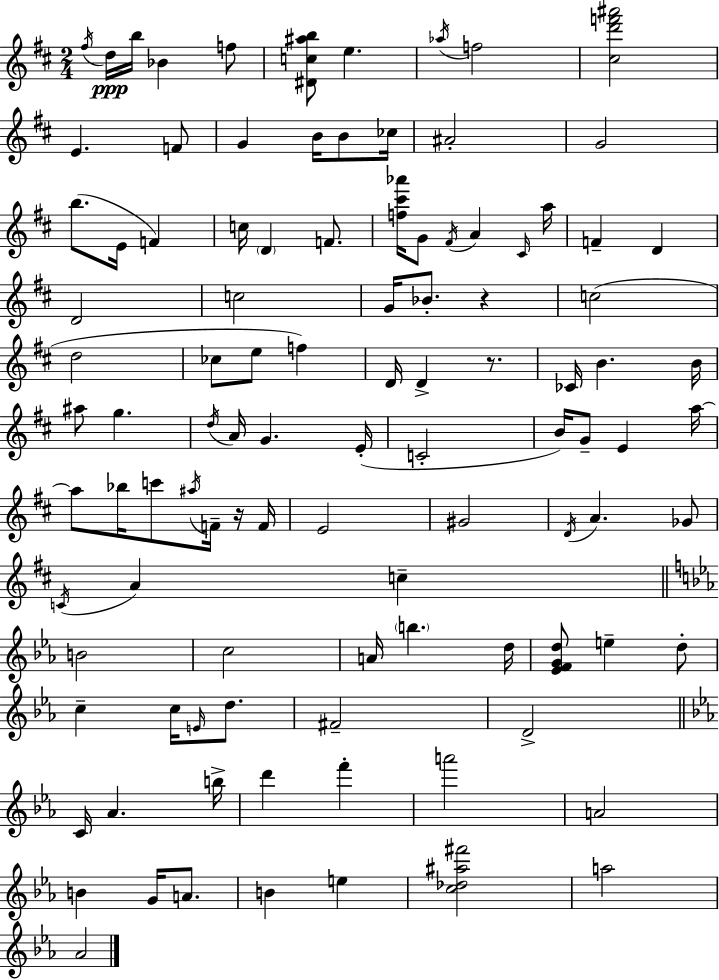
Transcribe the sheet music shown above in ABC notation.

X:1
T:
M:2/4
L:1/8
K:D
{/f/2} !ppp!d/2 b/2 _B2 =f | [^D=c^ab] e3 | {/_a/2} =f4 | [cd'=f'^a']4 |
E3 =F | G2 B/2 B _c/2 | .^A4 | G4 |
(b3/2 E/2 =F2) | =c/2 D2 =F3/2 | [=fc'_a']/2 G {/^F/2} =A2 {C/2} =a/2 | !tenuto!=F2 D2 |
D4 | =c4 | G/2 ._B3/2 z2 | (=c4 |
d4 | _c e =f2) | D/2 !accent!D2 z3/2 | _C/2 B3 B/2 |
^a g3 | {/d/2} A/2 G3 (.E/2 | .=C4 | B/2) !tenuto!G E2 a/2- |
a _b/2 =c' {/^a/2} !tenuto!=F/2 z/2 =F/2 | E4 | ^G4 | {/D/2} A3 _G |
{/=C/2} A2 !tenuto!=c2 ||
K:Cm
=B4 | c4 | =A/2 =b3 d/2 | [EFGd] !tenuto!=e2 .d |
!tenuto!c2 c/2 {=E/2} d3/2 | !tenuto!^F4 | !accent!D4 ||
K:Eb
C/2 A3 !accent!=b/2 | d'2 .f'2 | =a'4 | =A4 |
=B2 G/2 =A3/2 | =B2 =e2 | [c_d^a^f']4 | =a4 |
A4 |]